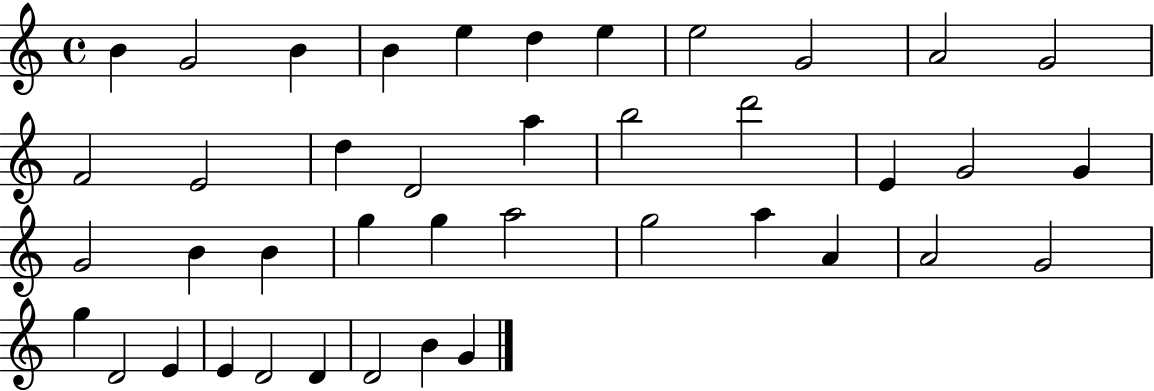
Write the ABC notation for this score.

X:1
T:
M:C
L:1/8
K:C
B2 G4 B2 | B2 e2 d2 e2 | e4 G4 | A4 G4 |
F4 E4 | d2 D4 a2 | b4 d'4 | E2 G4 G2 |
G4 B2 B2 | g2 g2 a4 | g4 a2 A2 | A4 G4 |
g2 D4 E2 | E2 D4 D2 | D4 B2 G2 |]